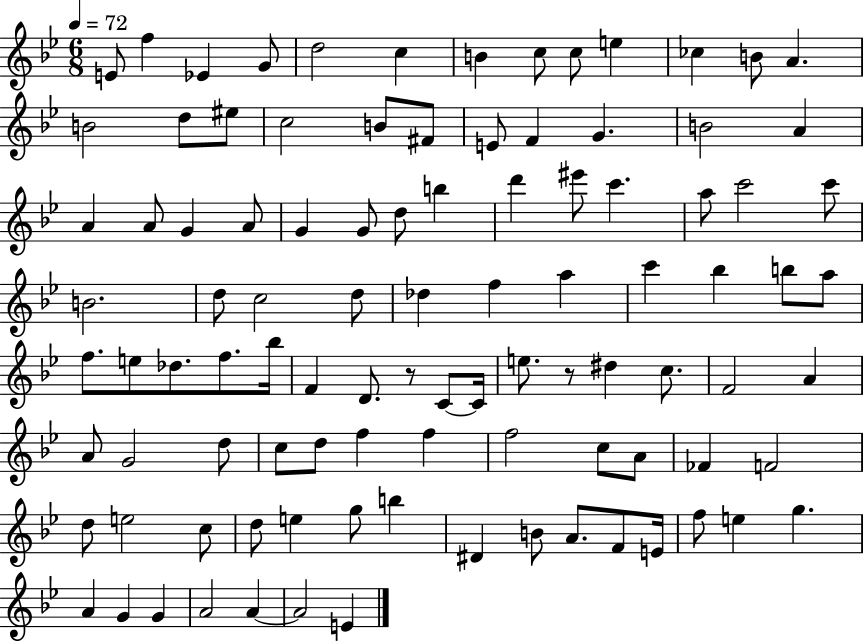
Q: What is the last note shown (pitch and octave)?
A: E4